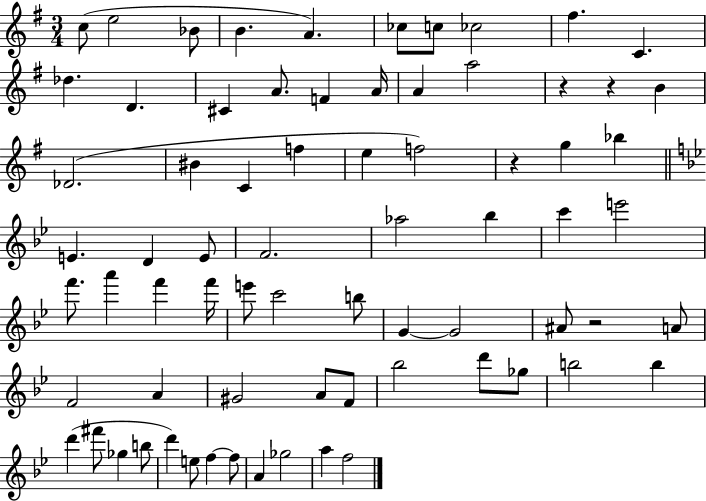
{
  \clef treble
  \numericTimeSignature
  \time 3/4
  \key g \major
  c''8( e''2 bes'8 | b'4. a'4.) | ces''8 c''8 ces''2 | fis''4. c'4. | \break des''4. d'4. | cis'4 a'8. f'4 a'16 | a'4 a''2 | r4 r4 b'4 | \break des'2.( | bis'4 c'4 f''4 | e''4 f''2) | r4 g''4 bes''4 | \break \bar "||" \break \key bes \major e'4. d'4 e'8 | f'2. | aes''2 bes''4 | c'''4 e'''2 | \break f'''8. a'''4 f'''4 f'''16 | e'''8 c'''2 b''8 | g'4~ g'2 | ais'8 r2 a'8 | \break f'2 a'4 | gis'2 a'8 f'8 | bes''2 d'''8 ges''8 | b''2 b''4 | \break d'''4( fis'''8 ges''4 b''8 | d'''4) e''8 f''4~ f''8 | a'4 ges''2 | a''4 f''2 | \break \bar "|."
}